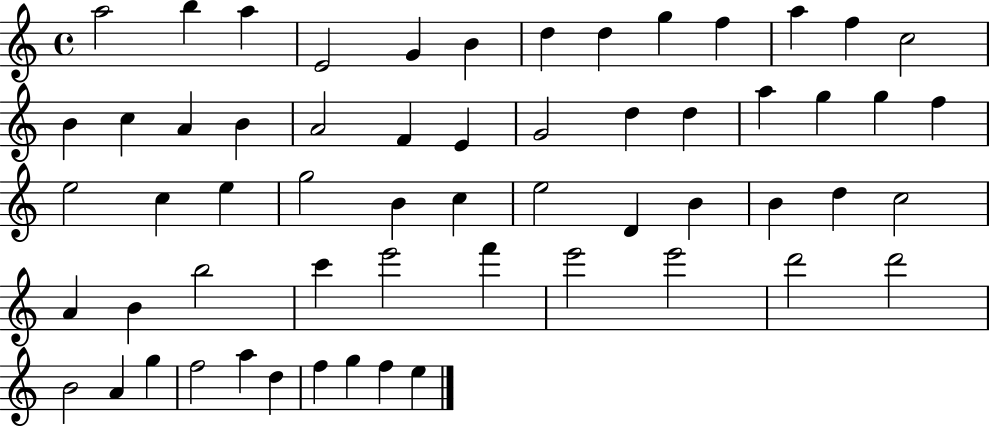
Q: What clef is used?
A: treble